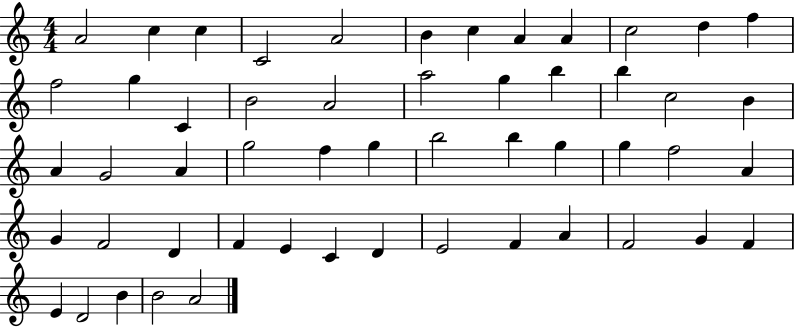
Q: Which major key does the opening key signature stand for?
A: C major